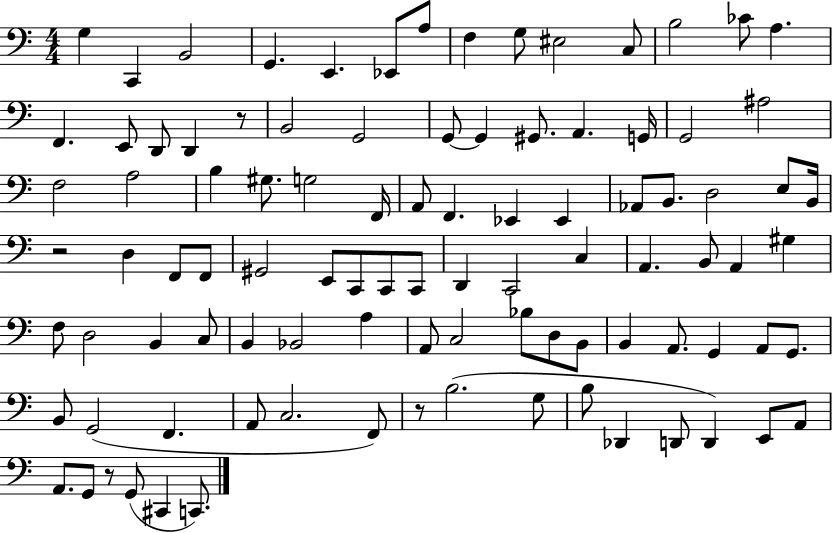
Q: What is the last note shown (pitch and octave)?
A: C2